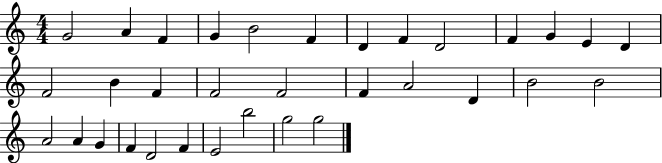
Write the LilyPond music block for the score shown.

{
  \clef treble
  \numericTimeSignature
  \time 4/4
  \key c \major
  g'2 a'4 f'4 | g'4 b'2 f'4 | d'4 f'4 d'2 | f'4 g'4 e'4 d'4 | \break f'2 b'4 f'4 | f'2 f'2 | f'4 a'2 d'4 | b'2 b'2 | \break a'2 a'4 g'4 | f'4 d'2 f'4 | e'2 b''2 | g''2 g''2 | \break \bar "|."
}